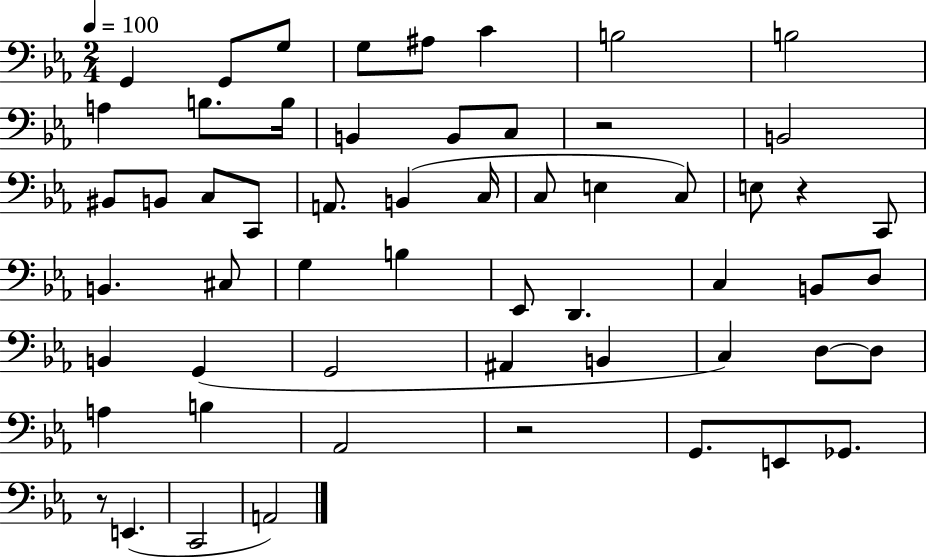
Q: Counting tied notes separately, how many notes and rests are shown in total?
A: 57